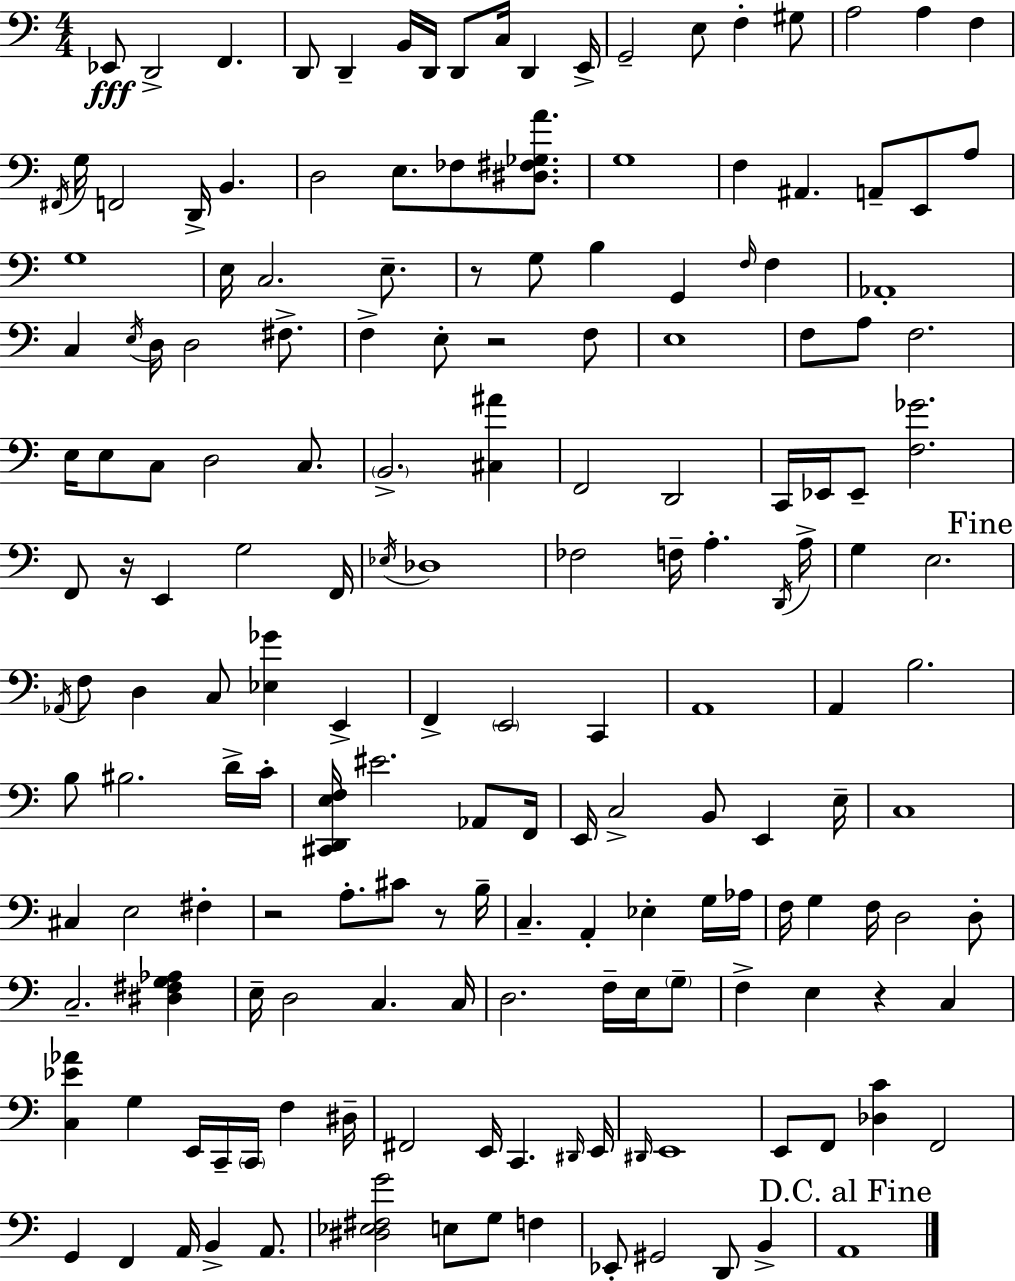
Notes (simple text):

Eb2/e D2/h F2/q. D2/e D2/q B2/s D2/s D2/e C3/s D2/q E2/s G2/h E3/e F3/q G#3/e A3/h A3/q F3/q {F#2/s} G3/s F2/h D2/s B2/q. D3/h E3/e. Fb3/e [D#3,F#3,Gb3,A4]/e. G3/w F3/q A#2/q. A2/e E2/e A3/e G3/w E3/s C3/h. E3/e. R/e G3/e B3/q G2/q {F3/s} F3/q Ab2/w C3/q {E3/s} D3/s D3/h F#3/e. F3/q E3/e R/h F3/e E3/w F3/e A3/e F3/h. E3/s E3/e C3/e D3/h C3/e. B2/h. [C#3,A#4]/q F2/h D2/h C2/s Eb2/s Eb2/e [F3,Gb4]/h. F2/e R/s E2/q G3/h F2/s {Eb3/s} Db3/w Fb3/h F3/s A3/q. {D2/s} A3/s G3/q E3/h. {Ab2/s} F3/e D3/q C3/e [Eb3,Gb4]/q E2/q F2/q E2/h C2/q A2/w A2/q B3/h. B3/e B#3/h. D4/s C4/s [C#2,D2,E3,F3]/s E#4/h. Ab2/e F2/s E2/s C3/h B2/e E2/q E3/s C3/w C#3/q E3/h F#3/q R/h A3/e. C#4/e R/e B3/s C3/q. A2/q Eb3/q G3/s Ab3/s F3/s G3/q F3/s D3/h D3/e C3/h. [D#3,F#3,G3,Ab3]/q E3/s D3/h C3/q. C3/s D3/h. F3/s E3/s G3/e F3/q E3/q R/q C3/q [C3,Eb4,Ab4]/q G3/q E2/s C2/s C2/s F3/q D#3/s F#2/h E2/s C2/q. {D#2/s} E2/s {D#2/s} E2/w E2/e F2/e [Db3,C4]/q F2/h G2/q F2/q A2/s B2/q A2/e. [D#3,Eb3,F#3,G4]/h E3/e G3/e F3/q Eb2/e G#2/h D2/e B2/q A2/w